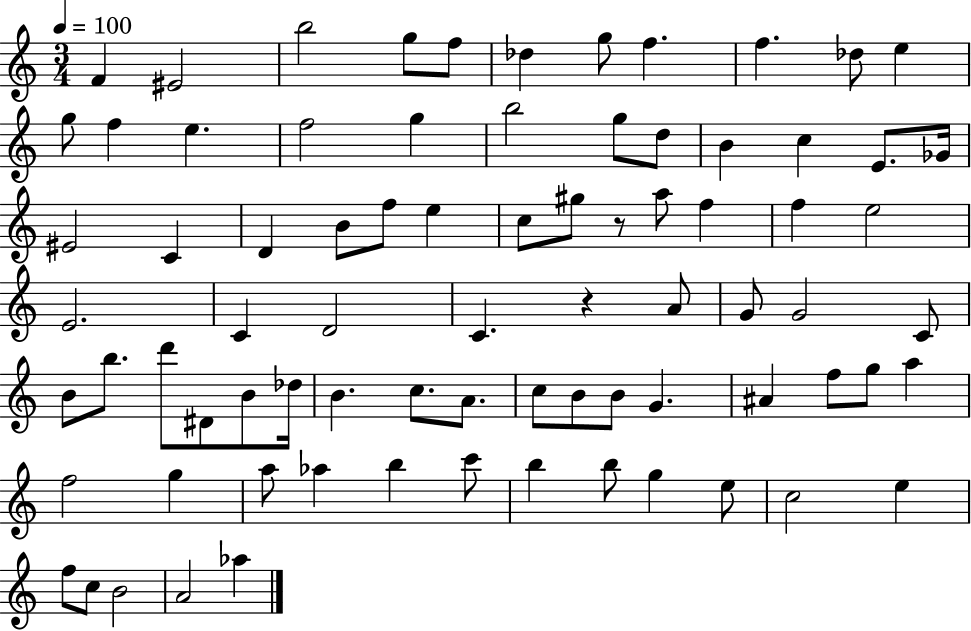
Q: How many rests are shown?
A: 2